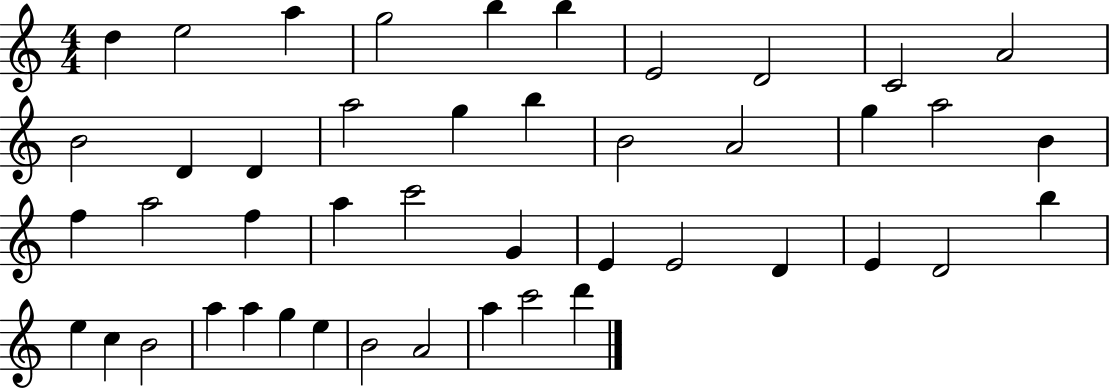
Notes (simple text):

D5/q E5/h A5/q G5/h B5/q B5/q E4/h D4/h C4/h A4/h B4/h D4/q D4/q A5/h G5/q B5/q B4/h A4/h G5/q A5/h B4/q F5/q A5/h F5/q A5/q C6/h G4/q E4/q E4/h D4/q E4/q D4/h B5/q E5/q C5/q B4/h A5/q A5/q G5/q E5/q B4/h A4/h A5/q C6/h D6/q